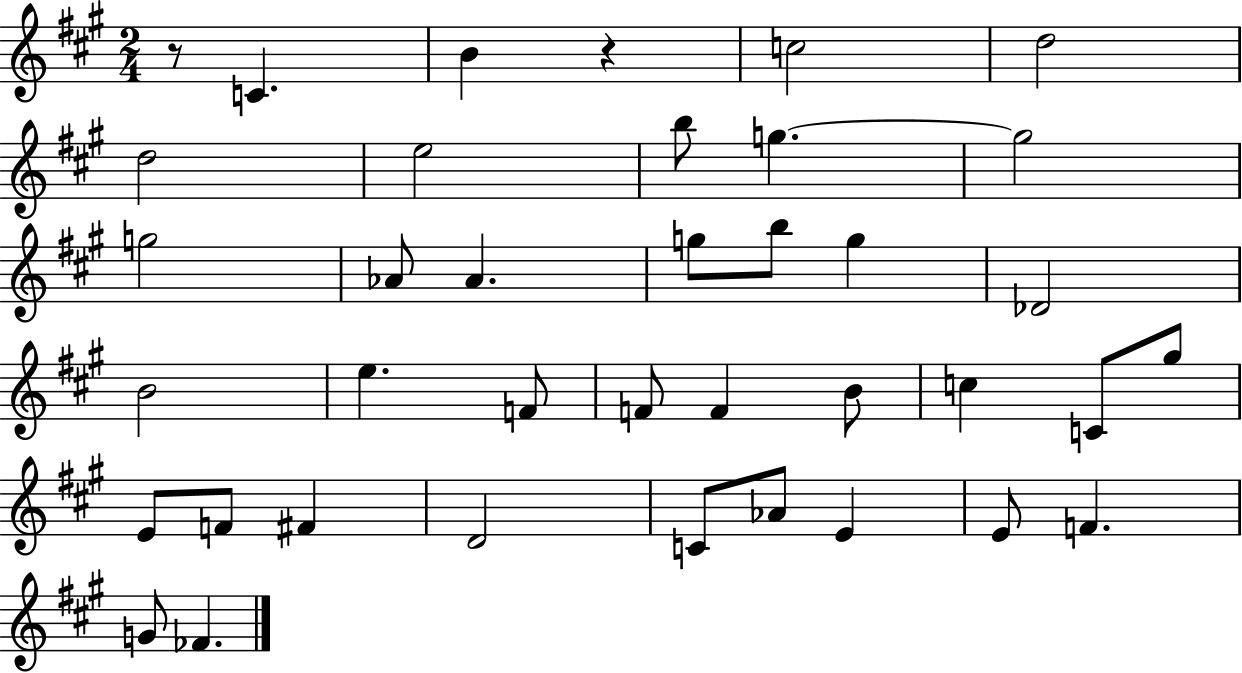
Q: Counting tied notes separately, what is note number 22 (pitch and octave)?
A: B4